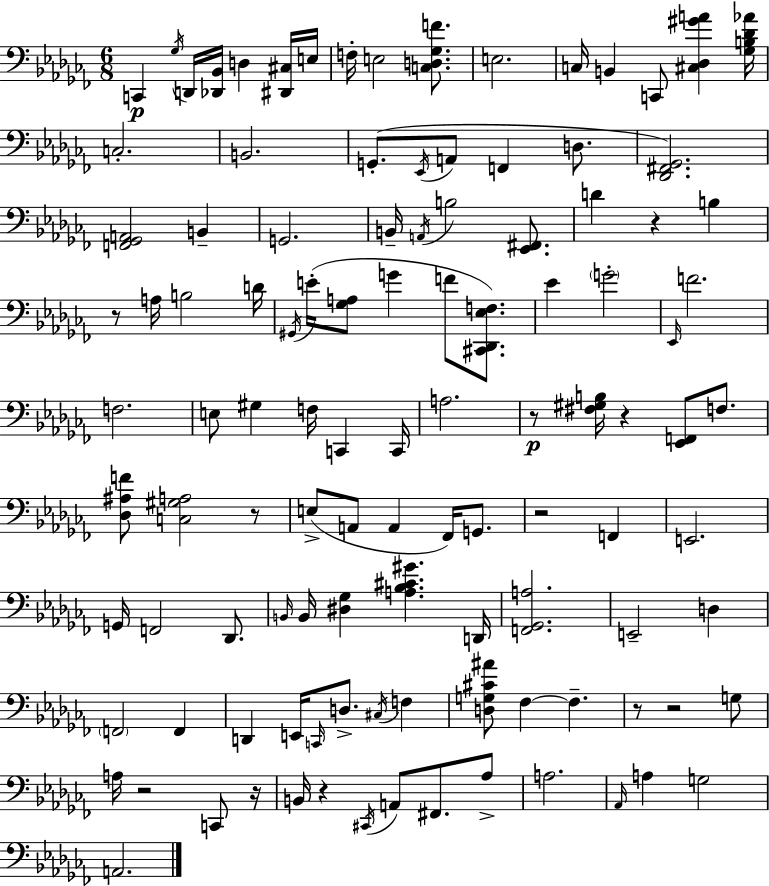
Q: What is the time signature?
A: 6/8